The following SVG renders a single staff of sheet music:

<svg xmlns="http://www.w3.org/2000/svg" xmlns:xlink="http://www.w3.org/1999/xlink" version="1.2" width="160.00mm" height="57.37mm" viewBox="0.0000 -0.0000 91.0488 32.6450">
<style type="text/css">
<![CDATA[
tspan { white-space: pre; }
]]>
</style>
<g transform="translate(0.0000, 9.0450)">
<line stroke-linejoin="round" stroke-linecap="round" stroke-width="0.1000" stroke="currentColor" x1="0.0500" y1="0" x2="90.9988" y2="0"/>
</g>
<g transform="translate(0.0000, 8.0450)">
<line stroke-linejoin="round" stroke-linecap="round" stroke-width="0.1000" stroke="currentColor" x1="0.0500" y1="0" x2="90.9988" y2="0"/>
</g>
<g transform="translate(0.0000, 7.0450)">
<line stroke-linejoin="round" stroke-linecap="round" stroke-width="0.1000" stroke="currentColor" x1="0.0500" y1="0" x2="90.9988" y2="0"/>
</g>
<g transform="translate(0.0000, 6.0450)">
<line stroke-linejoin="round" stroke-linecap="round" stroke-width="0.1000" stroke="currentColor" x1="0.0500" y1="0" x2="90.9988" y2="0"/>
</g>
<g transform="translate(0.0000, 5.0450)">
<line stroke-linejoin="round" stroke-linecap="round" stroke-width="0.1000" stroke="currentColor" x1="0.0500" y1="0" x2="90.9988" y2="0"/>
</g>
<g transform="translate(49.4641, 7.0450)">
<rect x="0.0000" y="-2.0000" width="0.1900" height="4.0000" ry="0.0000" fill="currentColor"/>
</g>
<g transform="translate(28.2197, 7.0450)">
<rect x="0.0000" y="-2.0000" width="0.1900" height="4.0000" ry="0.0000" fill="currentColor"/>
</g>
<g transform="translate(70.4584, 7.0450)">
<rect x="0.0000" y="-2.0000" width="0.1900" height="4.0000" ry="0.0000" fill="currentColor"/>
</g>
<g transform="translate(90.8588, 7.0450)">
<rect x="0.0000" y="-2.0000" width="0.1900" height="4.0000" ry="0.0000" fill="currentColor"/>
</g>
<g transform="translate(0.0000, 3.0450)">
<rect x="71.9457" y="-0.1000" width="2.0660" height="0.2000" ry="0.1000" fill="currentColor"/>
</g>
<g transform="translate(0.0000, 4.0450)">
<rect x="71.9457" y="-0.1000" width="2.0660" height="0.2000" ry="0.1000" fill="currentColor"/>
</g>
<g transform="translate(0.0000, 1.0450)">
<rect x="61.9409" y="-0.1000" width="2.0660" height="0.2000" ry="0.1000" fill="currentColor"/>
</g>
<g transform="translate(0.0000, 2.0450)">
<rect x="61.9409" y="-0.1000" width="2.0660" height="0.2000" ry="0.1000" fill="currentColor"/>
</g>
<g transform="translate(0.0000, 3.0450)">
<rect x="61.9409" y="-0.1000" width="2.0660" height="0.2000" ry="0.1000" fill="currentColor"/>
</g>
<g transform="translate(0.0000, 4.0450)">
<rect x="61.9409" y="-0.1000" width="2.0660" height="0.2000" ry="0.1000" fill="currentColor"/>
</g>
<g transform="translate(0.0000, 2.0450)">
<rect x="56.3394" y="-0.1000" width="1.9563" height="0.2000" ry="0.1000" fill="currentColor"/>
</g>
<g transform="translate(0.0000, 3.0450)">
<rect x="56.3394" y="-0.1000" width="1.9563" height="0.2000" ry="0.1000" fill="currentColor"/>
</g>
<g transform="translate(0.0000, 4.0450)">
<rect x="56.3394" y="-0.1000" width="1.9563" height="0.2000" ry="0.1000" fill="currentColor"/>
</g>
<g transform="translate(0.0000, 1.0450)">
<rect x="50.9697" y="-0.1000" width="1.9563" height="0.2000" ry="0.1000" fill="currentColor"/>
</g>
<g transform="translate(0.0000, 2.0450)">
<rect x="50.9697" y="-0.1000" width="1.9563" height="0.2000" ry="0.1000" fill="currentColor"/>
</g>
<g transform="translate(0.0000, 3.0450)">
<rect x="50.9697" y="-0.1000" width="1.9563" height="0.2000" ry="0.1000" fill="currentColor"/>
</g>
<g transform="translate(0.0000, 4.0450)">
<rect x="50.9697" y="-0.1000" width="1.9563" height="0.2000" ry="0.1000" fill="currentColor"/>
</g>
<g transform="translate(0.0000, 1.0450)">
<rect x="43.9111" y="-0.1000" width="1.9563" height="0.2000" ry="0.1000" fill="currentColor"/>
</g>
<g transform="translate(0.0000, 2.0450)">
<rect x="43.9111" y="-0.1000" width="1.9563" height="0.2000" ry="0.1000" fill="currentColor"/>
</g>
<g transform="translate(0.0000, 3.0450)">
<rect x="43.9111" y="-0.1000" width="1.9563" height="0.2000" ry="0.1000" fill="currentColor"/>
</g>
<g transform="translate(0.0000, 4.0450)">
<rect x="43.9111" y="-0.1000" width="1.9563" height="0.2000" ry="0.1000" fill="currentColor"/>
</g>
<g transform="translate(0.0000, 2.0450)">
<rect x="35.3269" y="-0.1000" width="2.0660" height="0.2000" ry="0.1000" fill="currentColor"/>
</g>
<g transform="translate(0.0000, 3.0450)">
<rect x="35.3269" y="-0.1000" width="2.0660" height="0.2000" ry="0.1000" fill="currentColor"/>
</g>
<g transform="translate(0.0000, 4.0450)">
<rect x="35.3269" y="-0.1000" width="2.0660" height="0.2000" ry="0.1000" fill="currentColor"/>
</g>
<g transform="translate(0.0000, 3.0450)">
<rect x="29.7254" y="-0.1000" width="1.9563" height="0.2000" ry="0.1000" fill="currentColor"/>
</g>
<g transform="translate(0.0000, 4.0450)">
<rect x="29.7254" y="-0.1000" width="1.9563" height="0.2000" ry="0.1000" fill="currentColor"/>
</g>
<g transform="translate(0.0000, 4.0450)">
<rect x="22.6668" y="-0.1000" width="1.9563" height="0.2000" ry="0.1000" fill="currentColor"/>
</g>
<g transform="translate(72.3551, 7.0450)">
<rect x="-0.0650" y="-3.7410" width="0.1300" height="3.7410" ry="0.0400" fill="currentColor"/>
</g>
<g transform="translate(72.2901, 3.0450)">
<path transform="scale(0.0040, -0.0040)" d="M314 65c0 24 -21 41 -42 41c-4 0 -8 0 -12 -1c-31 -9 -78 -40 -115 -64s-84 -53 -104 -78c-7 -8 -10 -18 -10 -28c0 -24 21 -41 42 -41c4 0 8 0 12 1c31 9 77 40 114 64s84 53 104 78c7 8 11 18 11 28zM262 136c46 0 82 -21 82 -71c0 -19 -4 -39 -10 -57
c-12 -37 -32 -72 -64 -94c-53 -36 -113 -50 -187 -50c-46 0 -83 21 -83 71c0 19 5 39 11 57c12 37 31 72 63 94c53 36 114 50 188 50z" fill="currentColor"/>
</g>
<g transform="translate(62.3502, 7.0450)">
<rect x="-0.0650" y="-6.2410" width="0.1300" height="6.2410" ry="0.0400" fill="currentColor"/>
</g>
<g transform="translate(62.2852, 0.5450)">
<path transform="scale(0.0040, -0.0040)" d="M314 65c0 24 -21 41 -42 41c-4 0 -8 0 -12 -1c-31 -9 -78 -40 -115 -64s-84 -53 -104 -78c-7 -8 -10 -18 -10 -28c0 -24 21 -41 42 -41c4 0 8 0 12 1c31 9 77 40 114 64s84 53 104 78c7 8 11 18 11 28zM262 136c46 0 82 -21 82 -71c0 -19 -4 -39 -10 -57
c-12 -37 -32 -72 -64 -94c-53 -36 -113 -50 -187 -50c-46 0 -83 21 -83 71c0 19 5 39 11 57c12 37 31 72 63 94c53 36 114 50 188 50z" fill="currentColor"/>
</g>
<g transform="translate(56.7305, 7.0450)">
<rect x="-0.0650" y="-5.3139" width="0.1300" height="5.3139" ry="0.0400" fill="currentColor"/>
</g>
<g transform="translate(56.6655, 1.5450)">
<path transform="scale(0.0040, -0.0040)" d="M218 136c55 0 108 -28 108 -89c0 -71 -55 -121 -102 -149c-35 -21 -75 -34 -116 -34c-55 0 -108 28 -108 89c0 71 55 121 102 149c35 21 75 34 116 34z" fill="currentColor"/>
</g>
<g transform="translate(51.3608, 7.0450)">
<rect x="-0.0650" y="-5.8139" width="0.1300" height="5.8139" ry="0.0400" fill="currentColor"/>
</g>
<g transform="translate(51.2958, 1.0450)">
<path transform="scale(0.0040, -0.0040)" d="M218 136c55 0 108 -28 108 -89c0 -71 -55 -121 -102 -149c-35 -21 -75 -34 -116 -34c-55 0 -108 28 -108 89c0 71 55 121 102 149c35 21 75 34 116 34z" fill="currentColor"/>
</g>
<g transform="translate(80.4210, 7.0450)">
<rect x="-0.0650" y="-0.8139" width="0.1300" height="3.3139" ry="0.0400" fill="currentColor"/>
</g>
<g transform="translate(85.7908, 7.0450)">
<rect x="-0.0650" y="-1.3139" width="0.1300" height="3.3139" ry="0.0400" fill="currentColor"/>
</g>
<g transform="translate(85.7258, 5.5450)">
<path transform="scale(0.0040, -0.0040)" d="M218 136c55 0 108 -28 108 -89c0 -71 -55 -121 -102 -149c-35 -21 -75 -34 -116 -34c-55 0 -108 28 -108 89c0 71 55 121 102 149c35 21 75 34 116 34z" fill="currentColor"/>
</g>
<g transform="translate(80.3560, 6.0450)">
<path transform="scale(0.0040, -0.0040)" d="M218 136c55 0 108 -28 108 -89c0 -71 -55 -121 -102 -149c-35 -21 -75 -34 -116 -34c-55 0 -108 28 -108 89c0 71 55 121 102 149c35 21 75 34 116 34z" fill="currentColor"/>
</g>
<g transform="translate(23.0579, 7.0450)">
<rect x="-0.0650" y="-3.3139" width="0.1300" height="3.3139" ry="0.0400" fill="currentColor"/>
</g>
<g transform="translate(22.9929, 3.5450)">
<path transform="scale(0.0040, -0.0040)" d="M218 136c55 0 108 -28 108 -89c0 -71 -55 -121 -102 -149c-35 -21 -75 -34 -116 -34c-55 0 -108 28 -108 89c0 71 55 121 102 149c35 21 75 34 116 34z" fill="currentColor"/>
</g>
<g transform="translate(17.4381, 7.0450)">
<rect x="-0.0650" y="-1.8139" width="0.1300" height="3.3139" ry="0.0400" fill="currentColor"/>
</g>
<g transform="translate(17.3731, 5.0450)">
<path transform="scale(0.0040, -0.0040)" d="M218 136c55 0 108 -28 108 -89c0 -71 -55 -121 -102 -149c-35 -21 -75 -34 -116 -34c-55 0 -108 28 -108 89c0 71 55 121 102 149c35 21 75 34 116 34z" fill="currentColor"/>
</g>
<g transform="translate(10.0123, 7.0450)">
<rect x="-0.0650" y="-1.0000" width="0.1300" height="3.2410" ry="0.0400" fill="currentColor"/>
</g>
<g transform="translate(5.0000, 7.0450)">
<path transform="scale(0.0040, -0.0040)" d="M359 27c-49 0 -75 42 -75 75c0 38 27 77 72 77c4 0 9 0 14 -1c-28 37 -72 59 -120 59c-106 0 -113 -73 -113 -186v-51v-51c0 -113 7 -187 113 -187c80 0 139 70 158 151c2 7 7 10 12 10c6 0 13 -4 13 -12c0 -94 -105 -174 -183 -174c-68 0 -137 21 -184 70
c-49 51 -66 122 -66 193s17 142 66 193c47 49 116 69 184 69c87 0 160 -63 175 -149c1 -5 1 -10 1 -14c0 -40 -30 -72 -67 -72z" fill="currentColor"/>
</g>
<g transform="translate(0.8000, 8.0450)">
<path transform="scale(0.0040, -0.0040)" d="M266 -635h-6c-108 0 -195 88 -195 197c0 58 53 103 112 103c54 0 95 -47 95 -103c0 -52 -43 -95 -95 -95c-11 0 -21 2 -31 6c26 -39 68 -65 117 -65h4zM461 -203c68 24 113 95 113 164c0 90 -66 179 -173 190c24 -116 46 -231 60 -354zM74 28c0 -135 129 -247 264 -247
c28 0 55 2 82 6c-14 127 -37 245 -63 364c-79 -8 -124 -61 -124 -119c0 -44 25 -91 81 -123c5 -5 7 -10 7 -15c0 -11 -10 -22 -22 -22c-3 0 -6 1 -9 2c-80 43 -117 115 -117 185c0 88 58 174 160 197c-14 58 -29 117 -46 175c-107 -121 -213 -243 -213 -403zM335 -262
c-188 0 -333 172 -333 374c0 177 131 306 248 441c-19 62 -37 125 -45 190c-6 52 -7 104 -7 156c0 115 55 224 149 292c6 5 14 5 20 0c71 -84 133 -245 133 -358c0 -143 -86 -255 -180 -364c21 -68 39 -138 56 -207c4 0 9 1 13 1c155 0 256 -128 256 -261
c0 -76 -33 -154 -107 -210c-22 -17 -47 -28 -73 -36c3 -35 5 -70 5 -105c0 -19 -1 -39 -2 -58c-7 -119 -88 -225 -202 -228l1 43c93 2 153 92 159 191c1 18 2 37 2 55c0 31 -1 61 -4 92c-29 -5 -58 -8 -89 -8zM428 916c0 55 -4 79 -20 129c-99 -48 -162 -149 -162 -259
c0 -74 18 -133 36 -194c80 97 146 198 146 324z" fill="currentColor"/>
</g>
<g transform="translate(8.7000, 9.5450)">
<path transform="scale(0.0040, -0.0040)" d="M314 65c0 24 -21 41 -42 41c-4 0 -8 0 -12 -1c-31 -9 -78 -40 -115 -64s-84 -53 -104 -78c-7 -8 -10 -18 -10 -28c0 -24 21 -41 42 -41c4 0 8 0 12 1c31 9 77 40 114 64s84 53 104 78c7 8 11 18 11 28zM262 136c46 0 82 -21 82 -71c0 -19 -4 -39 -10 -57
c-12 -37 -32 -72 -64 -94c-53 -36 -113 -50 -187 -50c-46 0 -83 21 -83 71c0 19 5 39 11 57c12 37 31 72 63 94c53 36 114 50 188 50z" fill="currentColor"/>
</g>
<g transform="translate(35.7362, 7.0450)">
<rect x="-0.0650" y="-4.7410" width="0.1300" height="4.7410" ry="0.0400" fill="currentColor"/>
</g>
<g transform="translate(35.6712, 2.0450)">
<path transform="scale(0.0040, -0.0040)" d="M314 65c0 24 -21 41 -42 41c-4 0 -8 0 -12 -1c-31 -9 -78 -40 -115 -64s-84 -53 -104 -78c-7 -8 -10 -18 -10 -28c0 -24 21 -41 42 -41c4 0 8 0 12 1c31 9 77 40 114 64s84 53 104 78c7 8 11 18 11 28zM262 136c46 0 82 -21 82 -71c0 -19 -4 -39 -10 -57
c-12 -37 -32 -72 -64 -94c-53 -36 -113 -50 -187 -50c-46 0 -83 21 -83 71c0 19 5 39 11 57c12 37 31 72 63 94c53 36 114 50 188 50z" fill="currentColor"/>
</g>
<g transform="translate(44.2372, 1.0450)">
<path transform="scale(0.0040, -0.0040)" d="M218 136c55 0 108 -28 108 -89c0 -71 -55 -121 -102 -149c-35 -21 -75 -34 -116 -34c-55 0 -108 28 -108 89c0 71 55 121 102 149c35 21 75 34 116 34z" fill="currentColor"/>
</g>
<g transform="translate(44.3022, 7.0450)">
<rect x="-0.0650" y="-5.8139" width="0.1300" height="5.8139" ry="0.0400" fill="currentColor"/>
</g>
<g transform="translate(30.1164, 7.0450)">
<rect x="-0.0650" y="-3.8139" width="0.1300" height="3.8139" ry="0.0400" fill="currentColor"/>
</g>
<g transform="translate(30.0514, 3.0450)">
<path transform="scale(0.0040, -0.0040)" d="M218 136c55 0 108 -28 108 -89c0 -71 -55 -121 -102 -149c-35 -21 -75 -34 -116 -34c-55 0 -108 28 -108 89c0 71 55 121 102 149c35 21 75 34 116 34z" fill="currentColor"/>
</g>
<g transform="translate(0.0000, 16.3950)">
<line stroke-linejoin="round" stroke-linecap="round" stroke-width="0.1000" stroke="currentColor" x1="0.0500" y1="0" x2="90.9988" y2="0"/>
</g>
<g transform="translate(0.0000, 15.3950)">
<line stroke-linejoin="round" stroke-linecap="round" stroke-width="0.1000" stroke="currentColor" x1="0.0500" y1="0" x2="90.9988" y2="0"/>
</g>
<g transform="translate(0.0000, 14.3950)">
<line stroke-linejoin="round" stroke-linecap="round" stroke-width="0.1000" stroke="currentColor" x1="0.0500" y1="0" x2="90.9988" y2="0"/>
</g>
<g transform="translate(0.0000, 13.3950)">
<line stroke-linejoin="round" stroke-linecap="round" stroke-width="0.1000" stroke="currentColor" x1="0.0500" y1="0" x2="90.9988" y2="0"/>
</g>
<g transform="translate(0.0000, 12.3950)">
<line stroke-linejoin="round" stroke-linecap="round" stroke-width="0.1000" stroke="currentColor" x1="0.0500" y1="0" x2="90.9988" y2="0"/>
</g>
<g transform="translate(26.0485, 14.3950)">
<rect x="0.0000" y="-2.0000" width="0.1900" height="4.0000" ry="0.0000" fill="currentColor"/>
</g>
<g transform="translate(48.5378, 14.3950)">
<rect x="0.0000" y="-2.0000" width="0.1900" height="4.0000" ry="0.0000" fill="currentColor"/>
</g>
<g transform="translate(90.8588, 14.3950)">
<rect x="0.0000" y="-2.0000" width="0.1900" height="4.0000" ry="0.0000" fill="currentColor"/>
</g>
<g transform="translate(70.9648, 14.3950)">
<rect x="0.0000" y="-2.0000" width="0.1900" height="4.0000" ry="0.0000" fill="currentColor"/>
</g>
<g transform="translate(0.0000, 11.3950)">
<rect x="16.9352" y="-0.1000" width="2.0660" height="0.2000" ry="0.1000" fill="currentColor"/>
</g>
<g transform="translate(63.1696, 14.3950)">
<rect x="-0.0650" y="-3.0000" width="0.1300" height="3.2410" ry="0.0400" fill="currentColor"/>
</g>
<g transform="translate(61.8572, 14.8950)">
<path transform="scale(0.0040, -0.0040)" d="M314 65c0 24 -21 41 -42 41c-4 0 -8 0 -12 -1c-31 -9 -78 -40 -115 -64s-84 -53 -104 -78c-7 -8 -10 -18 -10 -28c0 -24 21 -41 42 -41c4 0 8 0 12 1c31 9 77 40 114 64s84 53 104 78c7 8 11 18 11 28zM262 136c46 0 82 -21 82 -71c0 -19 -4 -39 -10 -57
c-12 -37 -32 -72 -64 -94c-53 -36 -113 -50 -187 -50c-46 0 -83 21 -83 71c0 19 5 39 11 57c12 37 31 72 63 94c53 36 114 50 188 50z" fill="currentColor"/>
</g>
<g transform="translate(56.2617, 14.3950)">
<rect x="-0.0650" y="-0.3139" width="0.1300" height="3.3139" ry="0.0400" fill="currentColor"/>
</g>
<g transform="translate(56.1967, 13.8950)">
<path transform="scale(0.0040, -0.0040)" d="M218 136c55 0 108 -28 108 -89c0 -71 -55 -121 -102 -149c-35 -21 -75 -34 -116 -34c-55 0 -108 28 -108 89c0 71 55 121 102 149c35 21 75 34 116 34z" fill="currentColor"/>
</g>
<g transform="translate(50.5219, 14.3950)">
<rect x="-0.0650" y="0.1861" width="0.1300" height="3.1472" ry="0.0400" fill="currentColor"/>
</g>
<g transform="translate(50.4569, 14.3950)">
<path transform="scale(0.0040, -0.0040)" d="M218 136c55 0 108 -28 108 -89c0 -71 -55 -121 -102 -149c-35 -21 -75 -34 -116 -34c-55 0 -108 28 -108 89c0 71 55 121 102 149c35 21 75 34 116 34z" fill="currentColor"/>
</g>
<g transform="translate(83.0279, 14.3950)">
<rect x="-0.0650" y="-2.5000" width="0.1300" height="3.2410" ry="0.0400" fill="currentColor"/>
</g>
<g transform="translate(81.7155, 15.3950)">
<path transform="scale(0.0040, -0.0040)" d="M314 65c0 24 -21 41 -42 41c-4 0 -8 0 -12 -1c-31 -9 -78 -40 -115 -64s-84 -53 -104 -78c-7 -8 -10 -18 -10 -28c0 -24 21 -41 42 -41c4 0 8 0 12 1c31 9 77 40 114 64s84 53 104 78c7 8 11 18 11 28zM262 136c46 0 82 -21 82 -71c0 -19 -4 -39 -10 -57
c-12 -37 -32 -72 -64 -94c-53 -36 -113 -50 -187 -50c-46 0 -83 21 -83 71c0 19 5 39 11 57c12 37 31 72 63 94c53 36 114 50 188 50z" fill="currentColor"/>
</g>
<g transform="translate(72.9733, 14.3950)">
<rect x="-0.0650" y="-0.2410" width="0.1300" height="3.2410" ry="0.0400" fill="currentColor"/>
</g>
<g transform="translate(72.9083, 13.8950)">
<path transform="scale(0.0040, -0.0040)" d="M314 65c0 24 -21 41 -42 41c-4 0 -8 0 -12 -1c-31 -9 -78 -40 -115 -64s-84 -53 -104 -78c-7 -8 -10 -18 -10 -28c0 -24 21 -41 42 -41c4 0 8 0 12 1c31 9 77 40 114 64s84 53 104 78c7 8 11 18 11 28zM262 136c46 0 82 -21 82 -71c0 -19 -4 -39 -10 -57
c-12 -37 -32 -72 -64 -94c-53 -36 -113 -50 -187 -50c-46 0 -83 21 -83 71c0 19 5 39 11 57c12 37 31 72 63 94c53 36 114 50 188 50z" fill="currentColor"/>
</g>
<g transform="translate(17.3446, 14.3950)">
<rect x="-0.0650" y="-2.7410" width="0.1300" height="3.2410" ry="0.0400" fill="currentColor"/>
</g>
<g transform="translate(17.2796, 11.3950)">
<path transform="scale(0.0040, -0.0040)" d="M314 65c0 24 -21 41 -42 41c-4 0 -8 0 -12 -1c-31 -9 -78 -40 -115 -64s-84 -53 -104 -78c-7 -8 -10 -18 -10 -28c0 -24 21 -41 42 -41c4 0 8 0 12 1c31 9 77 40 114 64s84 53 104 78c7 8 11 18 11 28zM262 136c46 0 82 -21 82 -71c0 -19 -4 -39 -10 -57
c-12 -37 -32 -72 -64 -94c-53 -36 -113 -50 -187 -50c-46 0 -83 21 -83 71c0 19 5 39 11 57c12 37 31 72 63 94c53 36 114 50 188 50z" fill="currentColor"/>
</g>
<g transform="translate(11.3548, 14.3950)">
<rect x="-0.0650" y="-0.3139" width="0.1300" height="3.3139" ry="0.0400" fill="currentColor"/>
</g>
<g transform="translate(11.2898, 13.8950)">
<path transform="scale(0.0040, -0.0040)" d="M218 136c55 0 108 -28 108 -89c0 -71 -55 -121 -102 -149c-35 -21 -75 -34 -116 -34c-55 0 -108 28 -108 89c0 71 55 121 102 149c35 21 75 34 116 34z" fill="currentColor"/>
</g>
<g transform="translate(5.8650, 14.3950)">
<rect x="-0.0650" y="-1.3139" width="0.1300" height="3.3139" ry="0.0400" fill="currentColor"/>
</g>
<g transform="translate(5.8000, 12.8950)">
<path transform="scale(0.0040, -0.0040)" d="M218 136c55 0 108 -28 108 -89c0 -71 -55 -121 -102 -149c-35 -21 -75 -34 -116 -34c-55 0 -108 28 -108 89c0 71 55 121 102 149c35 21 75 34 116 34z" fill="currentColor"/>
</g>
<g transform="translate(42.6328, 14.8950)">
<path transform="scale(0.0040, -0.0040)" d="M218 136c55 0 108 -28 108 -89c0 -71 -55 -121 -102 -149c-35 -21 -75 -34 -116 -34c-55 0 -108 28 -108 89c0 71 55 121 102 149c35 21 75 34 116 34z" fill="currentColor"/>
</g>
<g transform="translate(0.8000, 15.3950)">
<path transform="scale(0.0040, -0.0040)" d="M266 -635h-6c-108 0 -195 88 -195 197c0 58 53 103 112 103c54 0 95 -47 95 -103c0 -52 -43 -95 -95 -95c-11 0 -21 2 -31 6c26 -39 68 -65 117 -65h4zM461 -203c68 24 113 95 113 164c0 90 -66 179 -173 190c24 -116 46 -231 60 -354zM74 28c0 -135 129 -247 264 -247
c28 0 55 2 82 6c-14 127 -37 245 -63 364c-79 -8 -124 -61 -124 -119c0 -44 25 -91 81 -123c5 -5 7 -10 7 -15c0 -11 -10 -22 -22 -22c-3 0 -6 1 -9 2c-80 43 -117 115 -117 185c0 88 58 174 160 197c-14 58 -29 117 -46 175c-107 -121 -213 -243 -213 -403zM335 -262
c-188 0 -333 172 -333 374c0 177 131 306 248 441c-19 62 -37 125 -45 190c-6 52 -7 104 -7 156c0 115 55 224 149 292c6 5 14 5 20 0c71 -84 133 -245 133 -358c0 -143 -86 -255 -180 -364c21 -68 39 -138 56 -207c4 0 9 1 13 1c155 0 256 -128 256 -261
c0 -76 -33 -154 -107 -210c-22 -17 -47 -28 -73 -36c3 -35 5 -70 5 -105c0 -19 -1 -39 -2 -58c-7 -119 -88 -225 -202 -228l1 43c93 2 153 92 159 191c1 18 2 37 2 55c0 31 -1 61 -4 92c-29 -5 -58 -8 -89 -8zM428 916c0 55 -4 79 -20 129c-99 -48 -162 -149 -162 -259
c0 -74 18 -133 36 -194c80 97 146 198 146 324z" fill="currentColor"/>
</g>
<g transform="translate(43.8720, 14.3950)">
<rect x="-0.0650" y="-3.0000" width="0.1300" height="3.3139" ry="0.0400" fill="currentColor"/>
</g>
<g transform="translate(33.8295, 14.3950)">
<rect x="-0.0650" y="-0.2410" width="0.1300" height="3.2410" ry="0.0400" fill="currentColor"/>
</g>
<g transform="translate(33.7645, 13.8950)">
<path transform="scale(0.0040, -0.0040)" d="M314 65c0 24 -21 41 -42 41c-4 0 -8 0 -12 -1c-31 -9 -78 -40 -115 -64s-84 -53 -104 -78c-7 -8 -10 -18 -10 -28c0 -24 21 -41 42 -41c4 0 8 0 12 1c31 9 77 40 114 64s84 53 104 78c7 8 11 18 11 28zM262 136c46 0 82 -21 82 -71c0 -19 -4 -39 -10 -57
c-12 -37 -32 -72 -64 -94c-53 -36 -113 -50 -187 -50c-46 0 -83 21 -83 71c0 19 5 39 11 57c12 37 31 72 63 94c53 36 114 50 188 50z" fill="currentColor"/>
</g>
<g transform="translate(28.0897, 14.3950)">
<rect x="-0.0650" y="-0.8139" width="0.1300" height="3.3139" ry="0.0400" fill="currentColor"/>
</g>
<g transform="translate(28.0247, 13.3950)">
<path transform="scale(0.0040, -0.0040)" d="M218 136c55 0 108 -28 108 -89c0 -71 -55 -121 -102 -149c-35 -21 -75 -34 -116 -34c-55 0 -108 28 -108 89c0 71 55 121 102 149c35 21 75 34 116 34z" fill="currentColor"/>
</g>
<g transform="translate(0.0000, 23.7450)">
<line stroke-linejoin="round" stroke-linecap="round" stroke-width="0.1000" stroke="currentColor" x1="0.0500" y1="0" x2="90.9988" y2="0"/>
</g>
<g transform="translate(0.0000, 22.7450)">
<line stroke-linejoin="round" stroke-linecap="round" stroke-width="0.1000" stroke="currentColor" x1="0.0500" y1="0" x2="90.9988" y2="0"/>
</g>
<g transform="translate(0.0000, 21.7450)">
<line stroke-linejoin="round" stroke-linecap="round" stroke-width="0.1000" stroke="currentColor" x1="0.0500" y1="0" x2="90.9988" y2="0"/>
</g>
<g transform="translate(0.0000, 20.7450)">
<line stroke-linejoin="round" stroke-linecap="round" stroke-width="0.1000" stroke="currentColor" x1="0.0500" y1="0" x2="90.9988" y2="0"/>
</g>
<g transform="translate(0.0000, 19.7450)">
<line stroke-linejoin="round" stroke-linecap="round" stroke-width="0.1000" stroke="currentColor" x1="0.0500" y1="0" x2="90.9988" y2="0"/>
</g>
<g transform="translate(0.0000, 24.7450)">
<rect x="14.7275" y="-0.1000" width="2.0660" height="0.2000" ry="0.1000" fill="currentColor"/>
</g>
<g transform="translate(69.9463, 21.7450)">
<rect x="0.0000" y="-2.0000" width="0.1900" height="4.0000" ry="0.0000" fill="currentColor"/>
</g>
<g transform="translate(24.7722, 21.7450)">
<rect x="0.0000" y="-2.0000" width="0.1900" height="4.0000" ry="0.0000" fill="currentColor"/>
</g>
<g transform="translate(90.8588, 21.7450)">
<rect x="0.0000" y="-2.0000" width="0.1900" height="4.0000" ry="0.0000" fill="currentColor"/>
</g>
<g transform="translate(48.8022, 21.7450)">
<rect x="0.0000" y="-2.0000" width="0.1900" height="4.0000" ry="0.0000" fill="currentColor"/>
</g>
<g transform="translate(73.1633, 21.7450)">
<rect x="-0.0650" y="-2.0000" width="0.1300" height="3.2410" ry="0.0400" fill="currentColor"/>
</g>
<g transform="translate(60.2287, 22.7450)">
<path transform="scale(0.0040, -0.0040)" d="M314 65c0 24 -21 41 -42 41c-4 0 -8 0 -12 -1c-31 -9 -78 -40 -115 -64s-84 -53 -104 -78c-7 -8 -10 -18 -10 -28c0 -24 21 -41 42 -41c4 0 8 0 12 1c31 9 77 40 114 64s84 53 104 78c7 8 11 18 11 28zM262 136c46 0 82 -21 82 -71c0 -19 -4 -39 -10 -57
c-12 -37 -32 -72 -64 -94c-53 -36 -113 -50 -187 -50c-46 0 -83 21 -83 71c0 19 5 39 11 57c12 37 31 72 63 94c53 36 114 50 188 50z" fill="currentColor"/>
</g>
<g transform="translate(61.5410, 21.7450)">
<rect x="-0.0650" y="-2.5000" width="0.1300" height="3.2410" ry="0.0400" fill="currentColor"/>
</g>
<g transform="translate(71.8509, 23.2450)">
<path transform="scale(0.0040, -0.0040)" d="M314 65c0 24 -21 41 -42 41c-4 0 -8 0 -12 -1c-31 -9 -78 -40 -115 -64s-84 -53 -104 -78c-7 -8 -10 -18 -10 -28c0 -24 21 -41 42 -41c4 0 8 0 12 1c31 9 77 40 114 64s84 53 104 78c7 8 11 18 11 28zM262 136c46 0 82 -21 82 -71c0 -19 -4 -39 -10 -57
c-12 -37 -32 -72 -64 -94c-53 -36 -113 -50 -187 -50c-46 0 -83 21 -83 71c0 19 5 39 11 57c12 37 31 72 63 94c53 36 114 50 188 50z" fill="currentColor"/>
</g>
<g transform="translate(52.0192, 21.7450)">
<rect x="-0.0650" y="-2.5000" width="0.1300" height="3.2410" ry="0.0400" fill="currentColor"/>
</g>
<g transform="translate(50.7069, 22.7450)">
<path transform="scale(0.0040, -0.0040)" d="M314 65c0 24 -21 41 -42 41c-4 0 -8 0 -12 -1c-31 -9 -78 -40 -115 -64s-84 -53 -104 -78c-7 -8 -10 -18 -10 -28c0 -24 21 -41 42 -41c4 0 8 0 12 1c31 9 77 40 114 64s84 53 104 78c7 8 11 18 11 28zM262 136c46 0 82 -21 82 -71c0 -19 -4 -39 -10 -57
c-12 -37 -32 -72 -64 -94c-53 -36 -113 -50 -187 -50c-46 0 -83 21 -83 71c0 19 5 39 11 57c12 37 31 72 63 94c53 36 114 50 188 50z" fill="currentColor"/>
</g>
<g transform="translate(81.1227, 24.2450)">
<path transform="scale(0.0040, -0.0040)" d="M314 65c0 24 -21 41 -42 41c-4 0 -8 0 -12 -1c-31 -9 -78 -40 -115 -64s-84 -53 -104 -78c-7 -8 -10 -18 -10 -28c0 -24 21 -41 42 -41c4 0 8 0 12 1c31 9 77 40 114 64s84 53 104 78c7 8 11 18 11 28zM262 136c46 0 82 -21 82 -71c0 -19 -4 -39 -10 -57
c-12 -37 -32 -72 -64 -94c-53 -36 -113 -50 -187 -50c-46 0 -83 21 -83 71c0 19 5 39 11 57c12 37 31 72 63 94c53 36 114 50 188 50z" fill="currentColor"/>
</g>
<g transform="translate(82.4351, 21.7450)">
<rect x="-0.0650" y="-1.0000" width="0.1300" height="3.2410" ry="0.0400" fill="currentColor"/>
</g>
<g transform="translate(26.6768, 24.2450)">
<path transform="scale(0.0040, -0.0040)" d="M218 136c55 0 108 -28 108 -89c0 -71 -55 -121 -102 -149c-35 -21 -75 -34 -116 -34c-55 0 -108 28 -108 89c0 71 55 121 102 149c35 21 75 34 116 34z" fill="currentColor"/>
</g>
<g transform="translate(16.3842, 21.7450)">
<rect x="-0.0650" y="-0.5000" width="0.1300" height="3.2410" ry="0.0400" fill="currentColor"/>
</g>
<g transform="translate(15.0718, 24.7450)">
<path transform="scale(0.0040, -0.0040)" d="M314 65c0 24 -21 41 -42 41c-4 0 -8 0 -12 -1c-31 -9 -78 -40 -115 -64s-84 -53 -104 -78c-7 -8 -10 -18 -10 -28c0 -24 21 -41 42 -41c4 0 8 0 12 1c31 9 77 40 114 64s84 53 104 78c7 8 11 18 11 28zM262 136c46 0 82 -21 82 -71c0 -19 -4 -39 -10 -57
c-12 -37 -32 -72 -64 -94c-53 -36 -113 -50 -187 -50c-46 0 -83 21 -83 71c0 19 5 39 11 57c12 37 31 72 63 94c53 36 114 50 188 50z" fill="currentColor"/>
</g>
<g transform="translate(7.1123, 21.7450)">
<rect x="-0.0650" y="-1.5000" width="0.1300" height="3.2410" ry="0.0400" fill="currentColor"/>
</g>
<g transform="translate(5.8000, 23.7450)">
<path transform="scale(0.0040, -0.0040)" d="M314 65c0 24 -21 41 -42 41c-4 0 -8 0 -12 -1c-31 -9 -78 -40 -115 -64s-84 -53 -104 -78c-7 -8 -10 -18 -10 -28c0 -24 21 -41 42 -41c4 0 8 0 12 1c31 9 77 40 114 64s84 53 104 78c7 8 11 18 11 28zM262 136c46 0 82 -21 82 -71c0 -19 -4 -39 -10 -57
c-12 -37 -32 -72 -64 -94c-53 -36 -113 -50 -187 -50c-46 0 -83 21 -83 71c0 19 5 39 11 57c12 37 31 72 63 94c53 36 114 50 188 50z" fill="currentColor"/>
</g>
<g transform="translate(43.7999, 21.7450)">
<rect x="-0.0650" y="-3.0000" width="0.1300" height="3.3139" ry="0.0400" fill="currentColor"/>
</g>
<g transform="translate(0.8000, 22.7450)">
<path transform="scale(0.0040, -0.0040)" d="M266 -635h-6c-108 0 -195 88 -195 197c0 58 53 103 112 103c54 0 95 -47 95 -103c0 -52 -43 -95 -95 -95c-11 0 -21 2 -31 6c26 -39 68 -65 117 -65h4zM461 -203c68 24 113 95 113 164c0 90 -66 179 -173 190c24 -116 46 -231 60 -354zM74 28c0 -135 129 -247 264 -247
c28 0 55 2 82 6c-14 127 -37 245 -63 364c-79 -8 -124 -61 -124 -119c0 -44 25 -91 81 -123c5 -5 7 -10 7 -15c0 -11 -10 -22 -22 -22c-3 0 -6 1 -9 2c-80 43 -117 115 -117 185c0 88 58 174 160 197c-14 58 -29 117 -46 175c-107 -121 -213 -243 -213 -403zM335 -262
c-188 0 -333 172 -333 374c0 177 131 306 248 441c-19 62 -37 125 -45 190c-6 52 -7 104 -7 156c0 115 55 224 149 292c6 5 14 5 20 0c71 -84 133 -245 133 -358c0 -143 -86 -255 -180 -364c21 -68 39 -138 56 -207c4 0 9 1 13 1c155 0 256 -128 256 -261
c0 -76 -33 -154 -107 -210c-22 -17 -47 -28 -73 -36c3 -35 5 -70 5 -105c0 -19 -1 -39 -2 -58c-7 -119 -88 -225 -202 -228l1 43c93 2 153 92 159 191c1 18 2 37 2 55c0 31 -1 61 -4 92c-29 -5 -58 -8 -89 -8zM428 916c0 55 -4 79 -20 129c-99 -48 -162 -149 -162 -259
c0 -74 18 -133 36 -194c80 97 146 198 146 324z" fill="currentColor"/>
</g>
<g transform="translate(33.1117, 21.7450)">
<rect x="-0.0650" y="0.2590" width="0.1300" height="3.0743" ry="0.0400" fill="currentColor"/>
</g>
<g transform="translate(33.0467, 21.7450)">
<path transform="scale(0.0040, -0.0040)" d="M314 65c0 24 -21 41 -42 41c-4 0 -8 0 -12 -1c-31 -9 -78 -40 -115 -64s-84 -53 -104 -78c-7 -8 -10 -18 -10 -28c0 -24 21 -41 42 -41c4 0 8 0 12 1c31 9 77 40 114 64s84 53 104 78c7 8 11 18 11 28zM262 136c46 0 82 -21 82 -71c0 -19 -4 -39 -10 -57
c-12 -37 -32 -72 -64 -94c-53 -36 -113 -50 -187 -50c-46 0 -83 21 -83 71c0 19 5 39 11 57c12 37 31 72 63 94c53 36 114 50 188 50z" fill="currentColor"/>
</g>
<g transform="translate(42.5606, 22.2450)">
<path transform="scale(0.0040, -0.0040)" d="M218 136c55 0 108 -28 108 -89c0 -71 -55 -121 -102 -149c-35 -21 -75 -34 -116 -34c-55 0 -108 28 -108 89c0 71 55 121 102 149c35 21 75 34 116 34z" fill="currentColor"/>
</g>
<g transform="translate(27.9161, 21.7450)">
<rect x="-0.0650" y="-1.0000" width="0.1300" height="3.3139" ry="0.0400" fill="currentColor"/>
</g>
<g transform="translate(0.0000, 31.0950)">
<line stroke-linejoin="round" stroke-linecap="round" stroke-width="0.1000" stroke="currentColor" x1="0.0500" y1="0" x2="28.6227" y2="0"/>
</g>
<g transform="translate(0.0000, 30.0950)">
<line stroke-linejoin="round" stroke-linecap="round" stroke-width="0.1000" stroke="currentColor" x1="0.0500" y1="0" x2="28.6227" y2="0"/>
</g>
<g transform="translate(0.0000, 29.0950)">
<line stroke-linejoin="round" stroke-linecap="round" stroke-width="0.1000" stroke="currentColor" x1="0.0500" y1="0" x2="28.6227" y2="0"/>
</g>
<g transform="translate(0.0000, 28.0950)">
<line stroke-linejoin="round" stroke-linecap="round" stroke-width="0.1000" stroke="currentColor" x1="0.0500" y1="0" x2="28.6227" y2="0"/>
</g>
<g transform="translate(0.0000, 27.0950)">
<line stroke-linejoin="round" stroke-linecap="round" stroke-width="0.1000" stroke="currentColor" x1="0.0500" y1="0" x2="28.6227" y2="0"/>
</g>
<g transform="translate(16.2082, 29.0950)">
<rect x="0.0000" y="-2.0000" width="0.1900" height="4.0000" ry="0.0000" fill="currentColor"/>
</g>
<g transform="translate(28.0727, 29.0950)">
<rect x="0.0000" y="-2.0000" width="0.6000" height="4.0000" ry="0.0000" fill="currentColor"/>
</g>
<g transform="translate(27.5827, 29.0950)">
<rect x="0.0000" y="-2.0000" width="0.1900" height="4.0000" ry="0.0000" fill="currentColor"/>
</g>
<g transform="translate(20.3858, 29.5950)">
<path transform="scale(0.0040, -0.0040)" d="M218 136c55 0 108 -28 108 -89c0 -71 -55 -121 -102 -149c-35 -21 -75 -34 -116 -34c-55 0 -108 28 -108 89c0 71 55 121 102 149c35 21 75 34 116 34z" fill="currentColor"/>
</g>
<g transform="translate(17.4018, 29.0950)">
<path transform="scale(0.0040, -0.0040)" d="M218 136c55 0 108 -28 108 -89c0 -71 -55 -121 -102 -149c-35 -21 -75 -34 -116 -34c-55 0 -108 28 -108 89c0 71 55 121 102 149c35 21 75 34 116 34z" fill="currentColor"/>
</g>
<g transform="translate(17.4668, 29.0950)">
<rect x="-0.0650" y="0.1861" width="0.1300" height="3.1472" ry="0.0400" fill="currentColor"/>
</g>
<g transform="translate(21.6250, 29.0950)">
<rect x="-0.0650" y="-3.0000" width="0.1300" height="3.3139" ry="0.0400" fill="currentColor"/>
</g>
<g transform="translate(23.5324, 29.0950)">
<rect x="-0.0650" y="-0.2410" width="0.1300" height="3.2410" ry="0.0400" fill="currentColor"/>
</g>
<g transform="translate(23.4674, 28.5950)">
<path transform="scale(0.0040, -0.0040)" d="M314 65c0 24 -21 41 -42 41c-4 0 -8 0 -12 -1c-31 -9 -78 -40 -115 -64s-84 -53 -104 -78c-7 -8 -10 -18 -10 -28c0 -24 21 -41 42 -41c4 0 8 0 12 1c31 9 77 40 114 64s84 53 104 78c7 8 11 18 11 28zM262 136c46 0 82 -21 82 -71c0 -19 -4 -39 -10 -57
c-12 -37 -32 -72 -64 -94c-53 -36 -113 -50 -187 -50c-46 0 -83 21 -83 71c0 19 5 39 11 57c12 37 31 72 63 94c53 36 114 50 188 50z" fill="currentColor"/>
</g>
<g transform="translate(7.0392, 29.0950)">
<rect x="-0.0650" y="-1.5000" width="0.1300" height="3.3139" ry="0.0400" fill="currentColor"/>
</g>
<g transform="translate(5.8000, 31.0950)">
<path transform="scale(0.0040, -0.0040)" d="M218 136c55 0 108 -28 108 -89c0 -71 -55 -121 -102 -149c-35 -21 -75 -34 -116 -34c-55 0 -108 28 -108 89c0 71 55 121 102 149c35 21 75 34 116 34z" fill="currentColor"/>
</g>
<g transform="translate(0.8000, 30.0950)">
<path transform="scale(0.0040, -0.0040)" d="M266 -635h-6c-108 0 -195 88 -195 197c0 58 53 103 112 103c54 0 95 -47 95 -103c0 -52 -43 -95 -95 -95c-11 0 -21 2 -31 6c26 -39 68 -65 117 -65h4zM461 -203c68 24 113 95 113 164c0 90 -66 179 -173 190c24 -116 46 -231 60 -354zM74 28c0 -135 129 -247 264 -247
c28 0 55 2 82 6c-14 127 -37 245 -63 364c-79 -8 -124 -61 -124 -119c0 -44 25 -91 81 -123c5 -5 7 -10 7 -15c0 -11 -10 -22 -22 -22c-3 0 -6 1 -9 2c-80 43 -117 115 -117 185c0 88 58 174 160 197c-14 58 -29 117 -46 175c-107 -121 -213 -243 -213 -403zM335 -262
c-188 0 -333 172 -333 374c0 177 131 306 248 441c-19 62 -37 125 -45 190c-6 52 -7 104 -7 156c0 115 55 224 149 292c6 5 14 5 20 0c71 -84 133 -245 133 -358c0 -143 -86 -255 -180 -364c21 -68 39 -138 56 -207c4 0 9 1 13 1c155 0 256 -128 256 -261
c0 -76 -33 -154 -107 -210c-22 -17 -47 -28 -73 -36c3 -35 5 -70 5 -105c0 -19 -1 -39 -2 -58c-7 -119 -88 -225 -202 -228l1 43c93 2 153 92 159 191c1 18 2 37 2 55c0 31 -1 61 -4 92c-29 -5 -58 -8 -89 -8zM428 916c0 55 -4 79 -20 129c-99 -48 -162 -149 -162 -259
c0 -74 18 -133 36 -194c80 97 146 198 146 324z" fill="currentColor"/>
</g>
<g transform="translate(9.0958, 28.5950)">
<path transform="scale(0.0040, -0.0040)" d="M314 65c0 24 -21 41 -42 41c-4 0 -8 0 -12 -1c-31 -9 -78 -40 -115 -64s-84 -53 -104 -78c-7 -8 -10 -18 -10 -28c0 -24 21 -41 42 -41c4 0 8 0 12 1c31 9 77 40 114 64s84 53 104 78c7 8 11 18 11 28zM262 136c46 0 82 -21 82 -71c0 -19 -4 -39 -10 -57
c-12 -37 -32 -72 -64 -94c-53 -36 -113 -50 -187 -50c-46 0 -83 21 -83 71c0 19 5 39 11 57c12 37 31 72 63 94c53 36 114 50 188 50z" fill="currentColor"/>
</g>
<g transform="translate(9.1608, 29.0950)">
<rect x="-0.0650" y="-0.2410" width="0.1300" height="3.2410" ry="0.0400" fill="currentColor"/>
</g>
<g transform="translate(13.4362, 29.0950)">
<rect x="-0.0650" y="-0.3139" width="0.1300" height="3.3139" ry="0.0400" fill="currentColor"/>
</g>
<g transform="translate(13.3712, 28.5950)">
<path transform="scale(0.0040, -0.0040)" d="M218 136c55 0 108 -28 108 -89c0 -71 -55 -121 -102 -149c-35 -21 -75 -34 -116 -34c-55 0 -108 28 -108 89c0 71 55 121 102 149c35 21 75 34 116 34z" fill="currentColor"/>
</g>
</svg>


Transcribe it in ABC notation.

X:1
T:
M:C
L:1/8
K:C
D4 f2 b2 | c'2 e'4 g'2 | g'2 f'2 a'4 | c'4 d2 e2 |
e2 c2 a4 | d2 c4 A2 | B2 c2 A4 | c4 G4 |
E4 C4 | D2 B4 A2 | G4 G4 | F4 D4 |
E2 c4 c2 | B2 A2 c4 |]